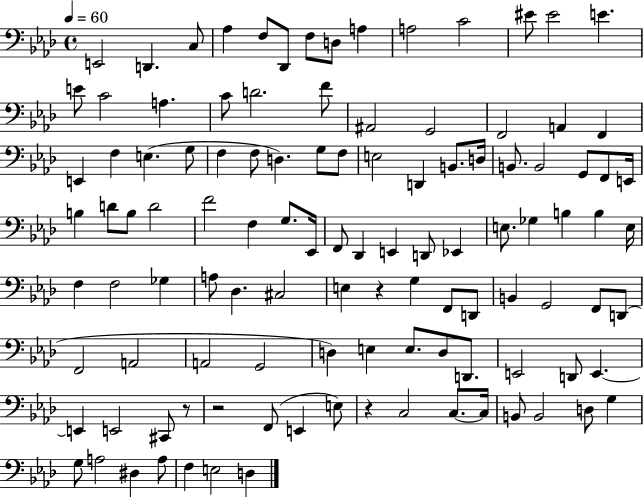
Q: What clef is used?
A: bass